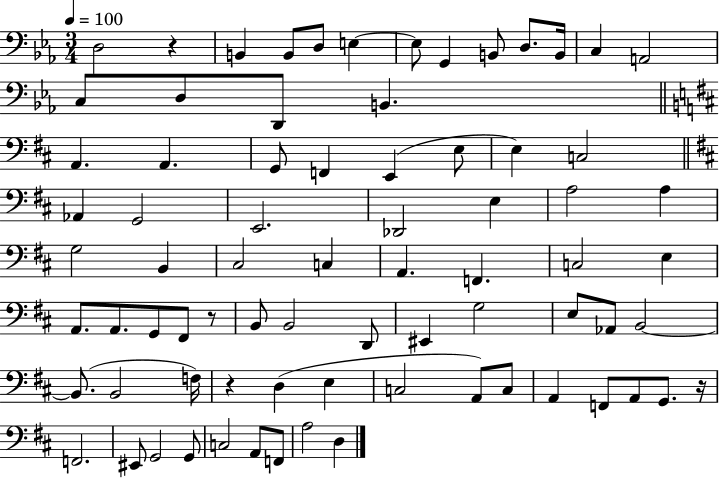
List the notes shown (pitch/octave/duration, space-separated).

D3/h R/q B2/q B2/e D3/e E3/q E3/e G2/q B2/e D3/e. B2/s C3/q A2/h C3/e D3/e D2/e B2/q. A2/q. A2/q. G2/e F2/q E2/q E3/e E3/q C3/h Ab2/q G2/h E2/h. Db2/h E3/q A3/h A3/q G3/h B2/q C#3/h C3/q A2/q. F2/q. C3/h E3/q A2/e. A2/e. G2/e F#2/e R/e B2/e B2/h D2/e E#2/q G3/h E3/e Ab2/e B2/h B2/e. B2/h F3/s R/q D3/q E3/q C3/h A2/e C3/e A2/q F2/e A2/e G2/e. R/s F2/h. E#2/e G2/h G2/e C3/h A2/e F2/e A3/h D3/q